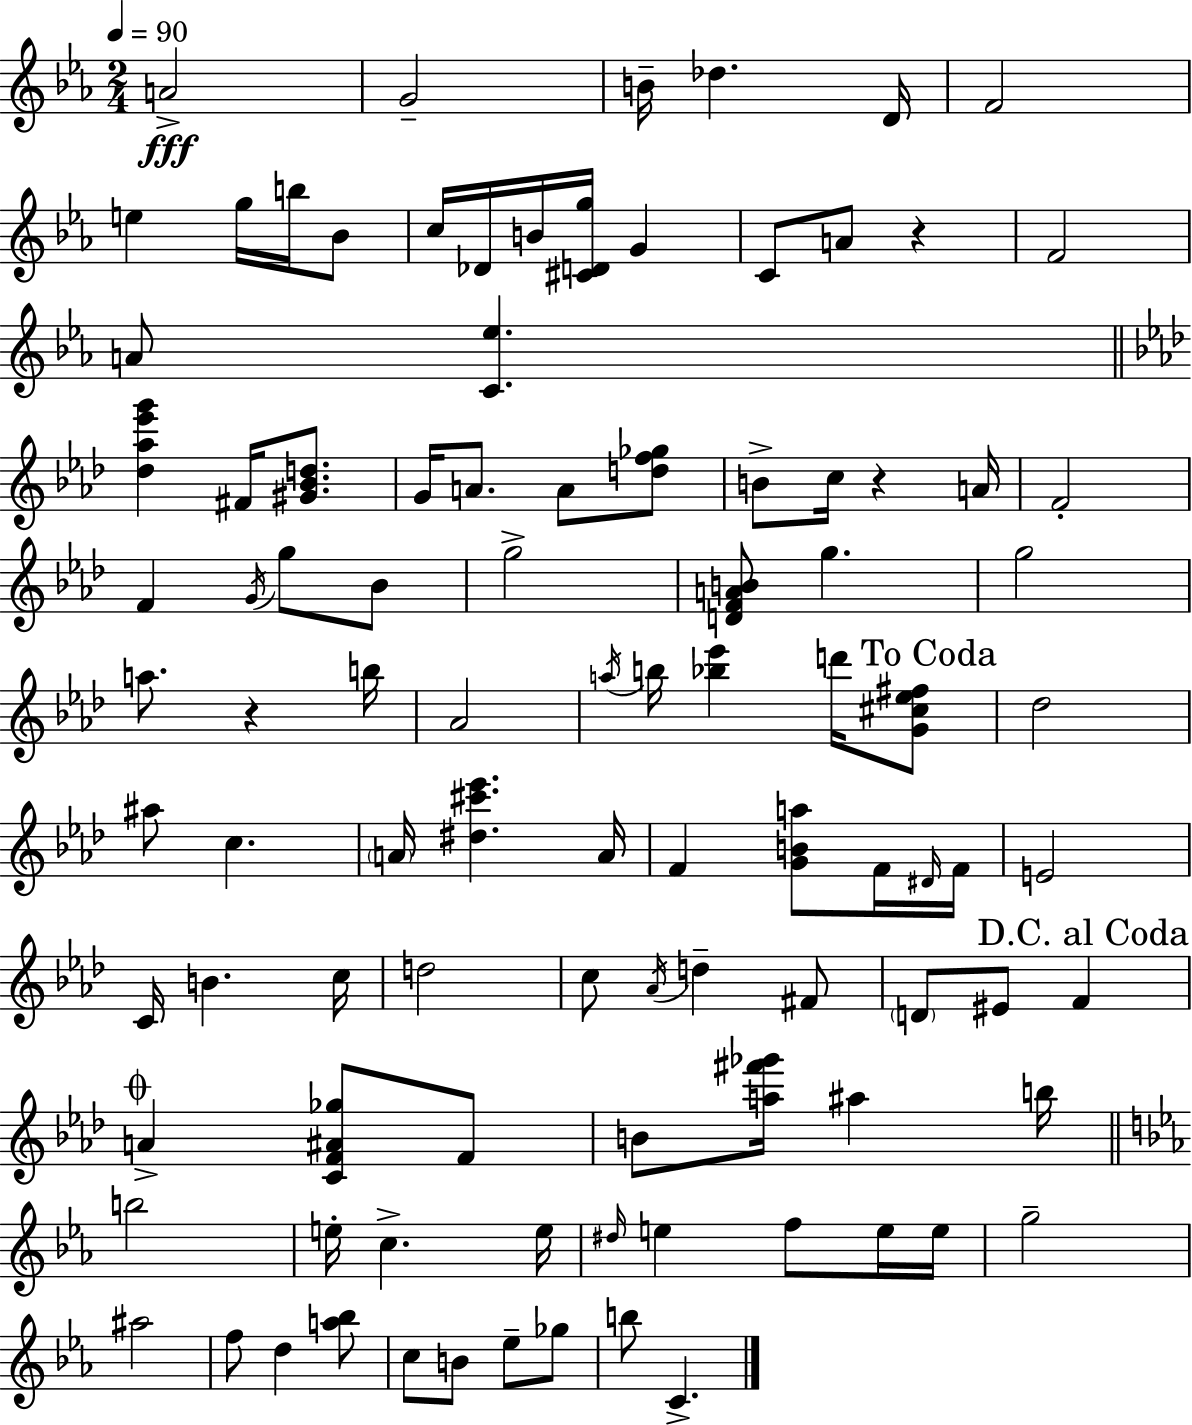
A4/h G4/h B4/s Db5/q. D4/s F4/h E5/q G5/s B5/s Bb4/e C5/s Db4/s B4/s [C#4,D4,G5]/s G4/q C4/e A4/e R/q F4/h A4/e [C4,Eb5]/q. [Db5,Ab5,Eb6,G6]/q F#4/s [G#4,Bb4,D5]/e. G4/s A4/e. A4/e [D5,F5,Gb5]/e B4/e C5/s R/q A4/s F4/h F4/q {G4/s} G5/e Bb4/e G5/h [D4,F4,A4,B4]/e G5/q. G5/h A5/e. R/q B5/s Ab4/h {A5/s} B5/s [Bb5,Eb6]/q D6/s [G4,C#5,Eb5,F#5]/e Db5/h A#5/e C5/q. A4/s [D#5,C#6,Eb6]/q. A4/s F4/q [G4,B4,A5]/e F4/s {D#4/s} F4/s E4/h C4/s B4/q. C5/s D5/h C5/e {Ab4/s} D5/q F#4/e D4/e E#4/e F4/q A4/q [C4,F4,A#4,Gb5]/e F4/e B4/e [A5,F#6,Gb6]/s A#5/q B5/s B5/h E5/s C5/q. E5/s {D#5/s} E5/q F5/e E5/s E5/s G5/h A#5/h F5/e D5/q [A5,Bb5]/e C5/e B4/e Eb5/e Gb5/e B5/e C4/q.